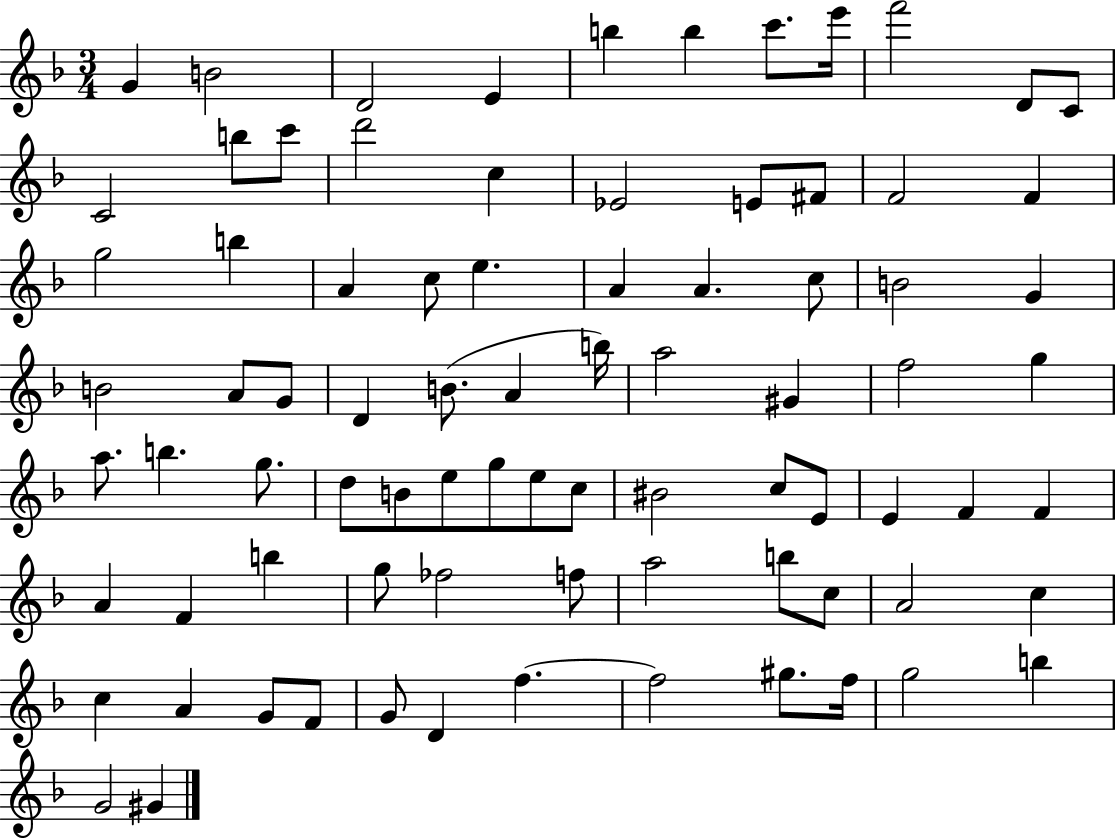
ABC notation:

X:1
T:
M:3/4
L:1/8
K:F
G2 =B4 | D4 E2 | =b2 =b2 c'3/2 e'/2 | f'4 D C |
C4 =b c' | d'4 c2 | _E4 =E ^F | F4 F2 |
g4 =b2 | A2 c e3 | A2 A3 c | =B4 G2 |
=B4 A G | D2 (=B3/2 A2 =b/2) | a4 ^G2 | f4 g2 |
a3/2 =b3 g3/2 | d =B e g e c | ^B4 c E | E2 F2 F2 |
A2 F2 =b2 | g _f4 =f | a4 =b c | A4 c2 |
c2 A2 G F | G D2 f3- | f4 ^g3/2 f/2 | g4 =b2 |
G4 ^G2 |]